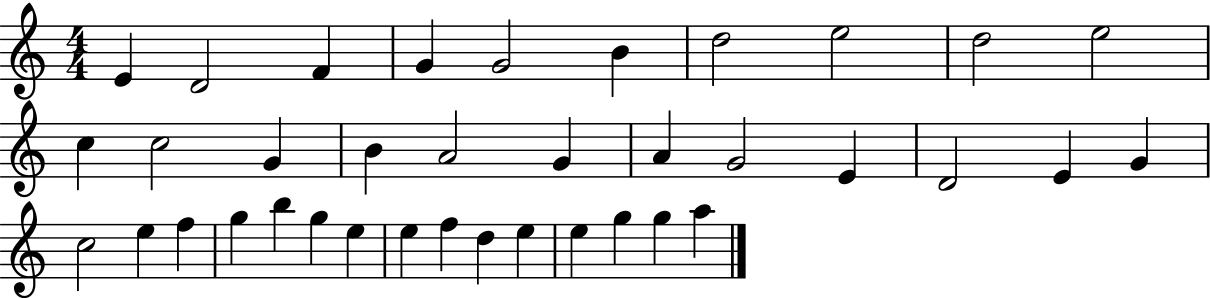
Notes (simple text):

E4/q D4/h F4/q G4/q G4/h B4/q D5/h E5/h D5/h E5/h C5/q C5/h G4/q B4/q A4/h G4/q A4/q G4/h E4/q D4/h E4/q G4/q C5/h E5/q F5/q G5/q B5/q G5/q E5/q E5/q F5/q D5/q E5/q E5/q G5/q G5/q A5/q